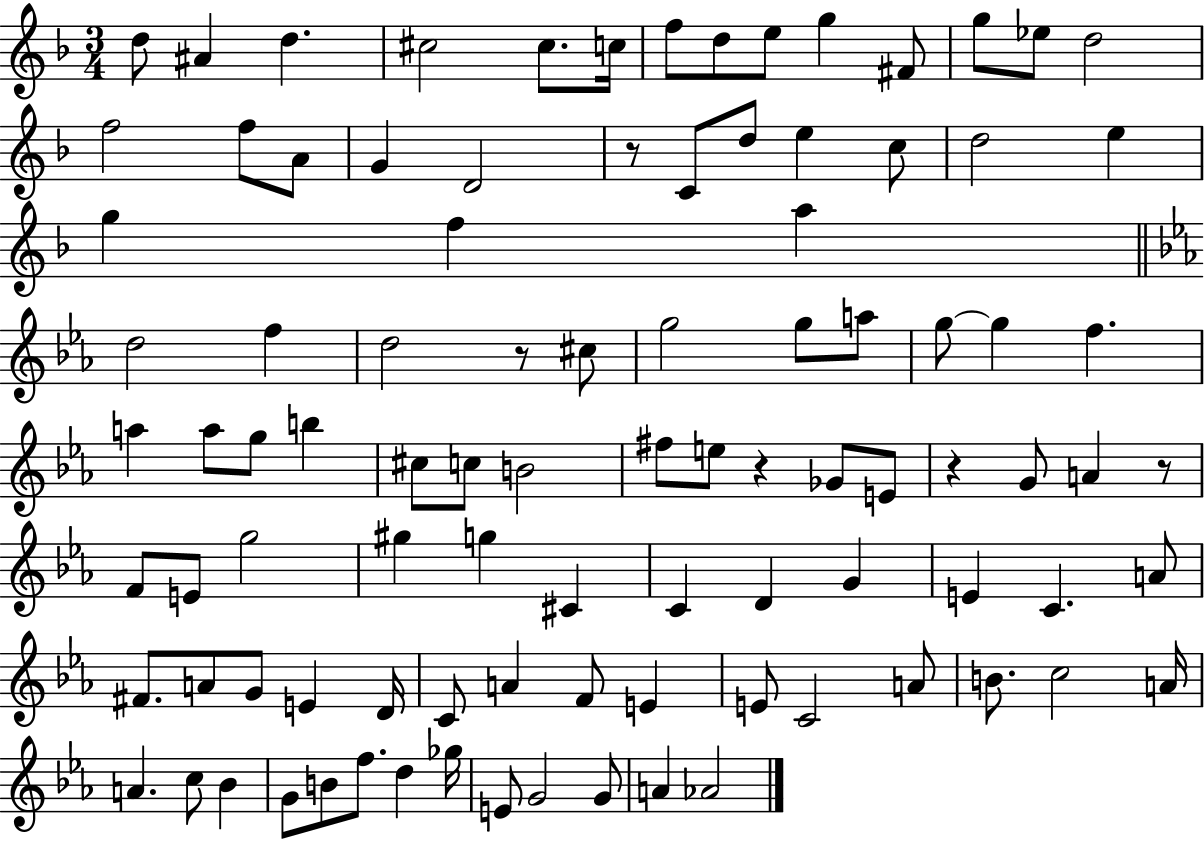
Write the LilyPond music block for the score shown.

{
  \clef treble
  \numericTimeSignature
  \time 3/4
  \key f \major
  d''8 ais'4 d''4. | cis''2 cis''8. c''16 | f''8 d''8 e''8 g''4 fis'8 | g''8 ees''8 d''2 | \break f''2 f''8 a'8 | g'4 d'2 | r8 c'8 d''8 e''4 c''8 | d''2 e''4 | \break g''4 f''4 a''4 | \bar "||" \break \key ees \major d''2 f''4 | d''2 r8 cis''8 | g''2 g''8 a''8 | g''8~ g''4 f''4. | \break a''4 a''8 g''8 b''4 | cis''8 c''8 b'2 | fis''8 e''8 r4 ges'8 e'8 | r4 g'8 a'4 r8 | \break f'8 e'8 g''2 | gis''4 g''4 cis'4 | c'4 d'4 g'4 | e'4 c'4. a'8 | \break fis'8. a'8 g'8 e'4 d'16 | c'8 a'4 f'8 e'4 | e'8 c'2 a'8 | b'8. c''2 a'16 | \break a'4. c''8 bes'4 | g'8 b'8 f''8. d''4 ges''16 | e'8 g'2 g'8 | a'4 aes'2 | \break \bar "|."
}